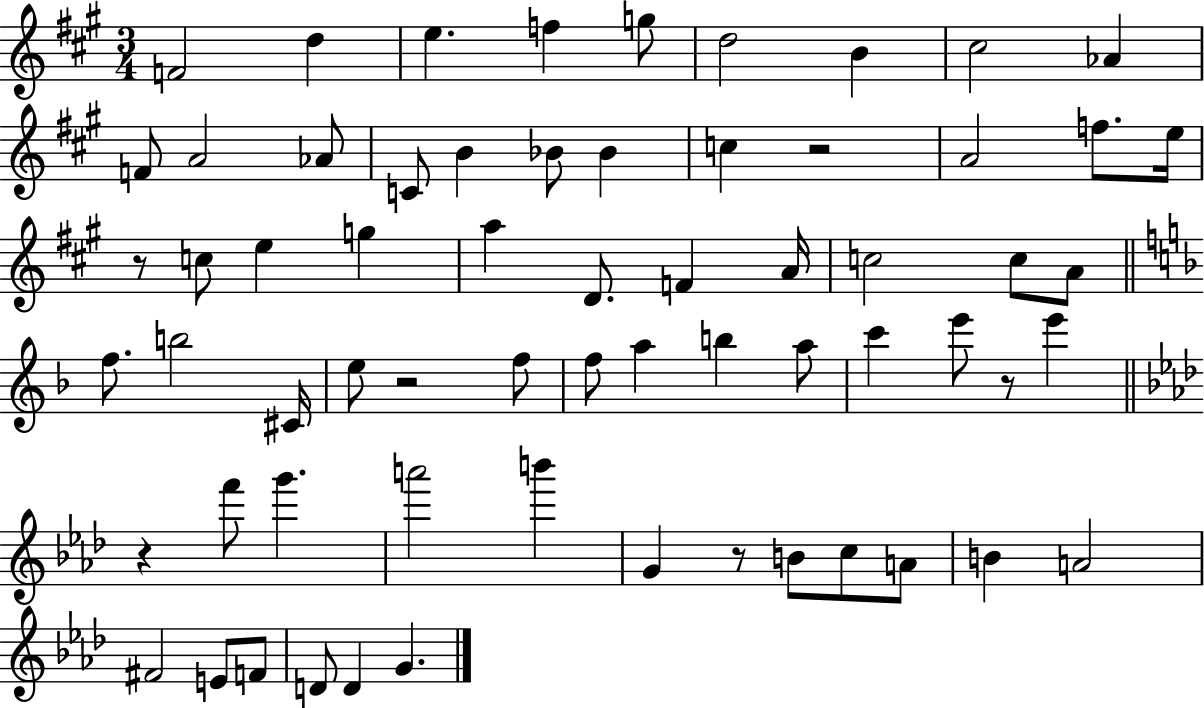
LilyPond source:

{
  \clef treble
  \numericTimeSignature
  \time 3/4
  \key a \major
  f'2 d''4 | e''4. f''4 g''8 | d''2 b'4 | cis''2 aes'4 | \break f'8 a'2 aes'8 | c'8 b'4 bes'8 bes'4 | c''4 r2 | a'2 f''8. e''16 | \break r8 c''8 e''4 g''4 | a''4 d'8. f'4 a'16 | c''2 c''8 a'8 | \bar "||" \break \key d \minor f''8. b''2 cis'16 | e''8 r2 f''8 | f''8 a''4 b''4 a''8 | c'''4 e'''8 r8 e'''4 | \break \bar "||" \break \key f \minor r4 f'''8 g'''4. | a'''2 b'''4 | g'4 r8 b'8 c''8 a'8 | b'4 a'2 | \break fis'2 e'8 f'8 | d'8 d'4 g'4. | \bar "|."
}